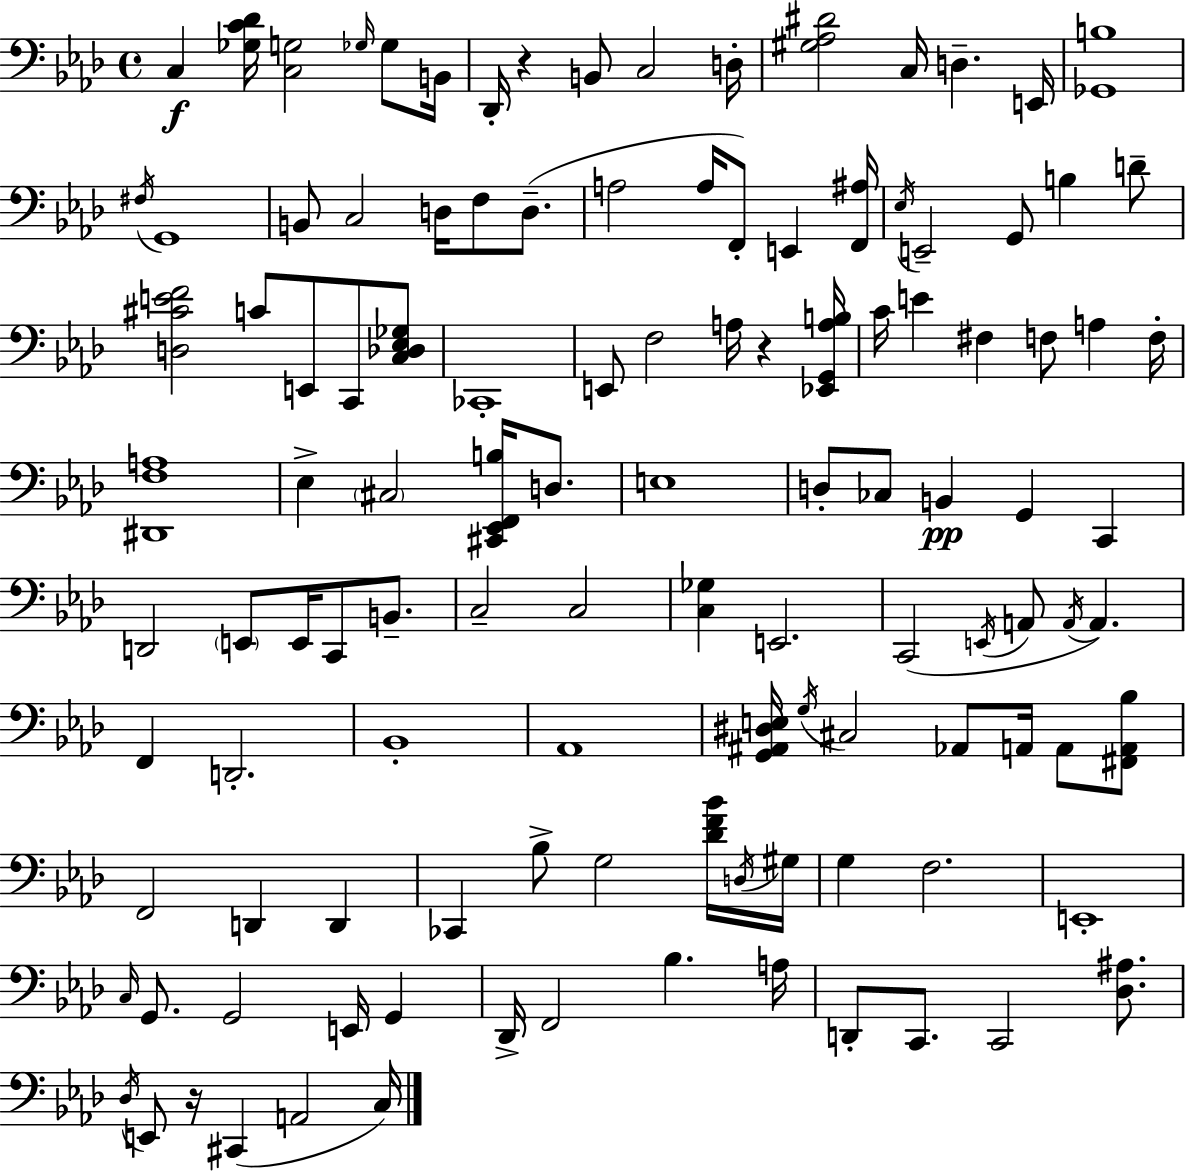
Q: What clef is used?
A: bass